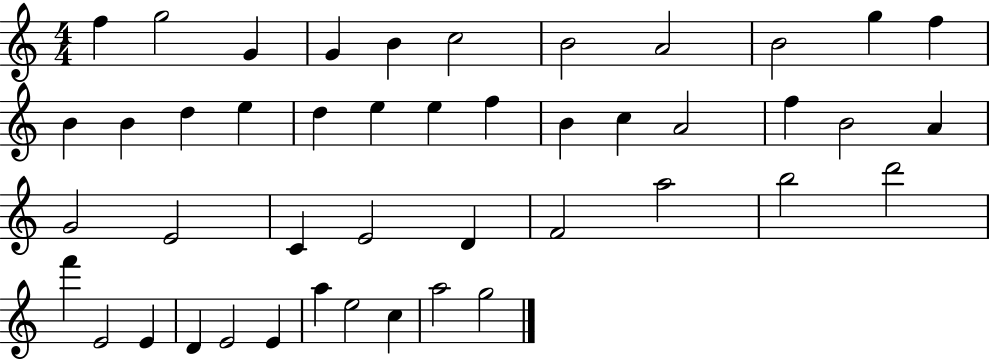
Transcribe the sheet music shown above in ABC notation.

X:1
T:
M:4/4
L:1/8
K:C
f2 g4 G2 | G2 B2 c4 | B4 A4 | B4 g2 f2 |
B2 B2 d2 e2 | d2 e2 e2 f2 | B2 c2 A4 | f2 B4 A2 |
G4 E4 | C2 E4 D2 | F4 a4 | b4 d'4 |
f'2 E4 E2 | D2 E4 E2 | a2 e4 c2 | a4 g4 |]